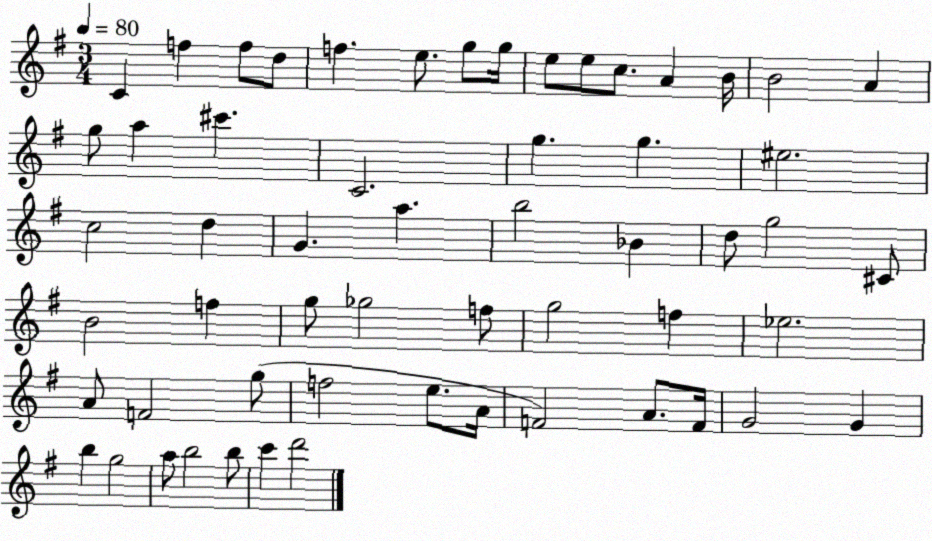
X:1
T:
M:3/4
L:1/8
Q:1/4=80
K:G
C2 =f2 =f d | =f3 e3/2 g g/2 | e e c3/2 A2 B/2 | B4 A2 |
g a2 ^c'3 | C6 | g3 g3 | ^e6 |
c4 d2 | G3 a3 | b4 _B2 | d g4 ^C |
B4 =f2 | g _g4 =f | g4 =f2 | _e6 |
A =F4 (g | =f4 e3/2 A/2 | =F4) A3/2 =F/2 | G4 G2 |
b2 g4 | a b4 b | c'2 d'4 |]